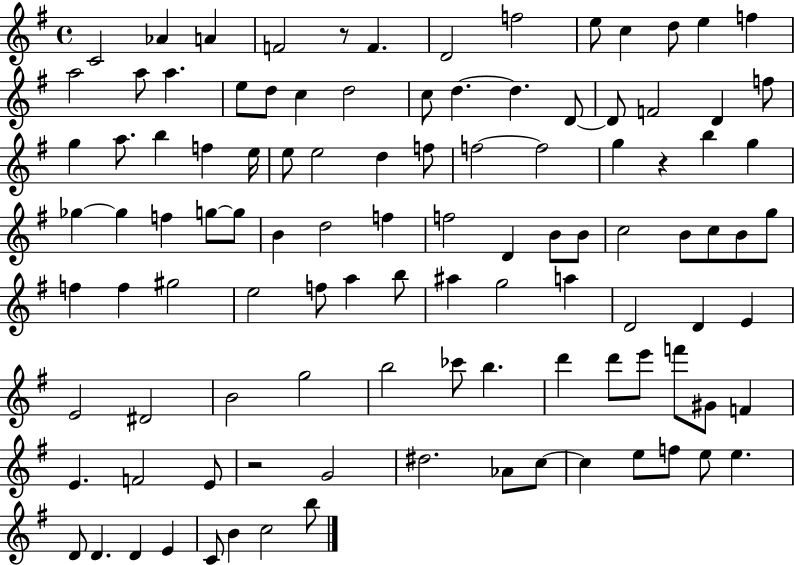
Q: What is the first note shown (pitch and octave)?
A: C4